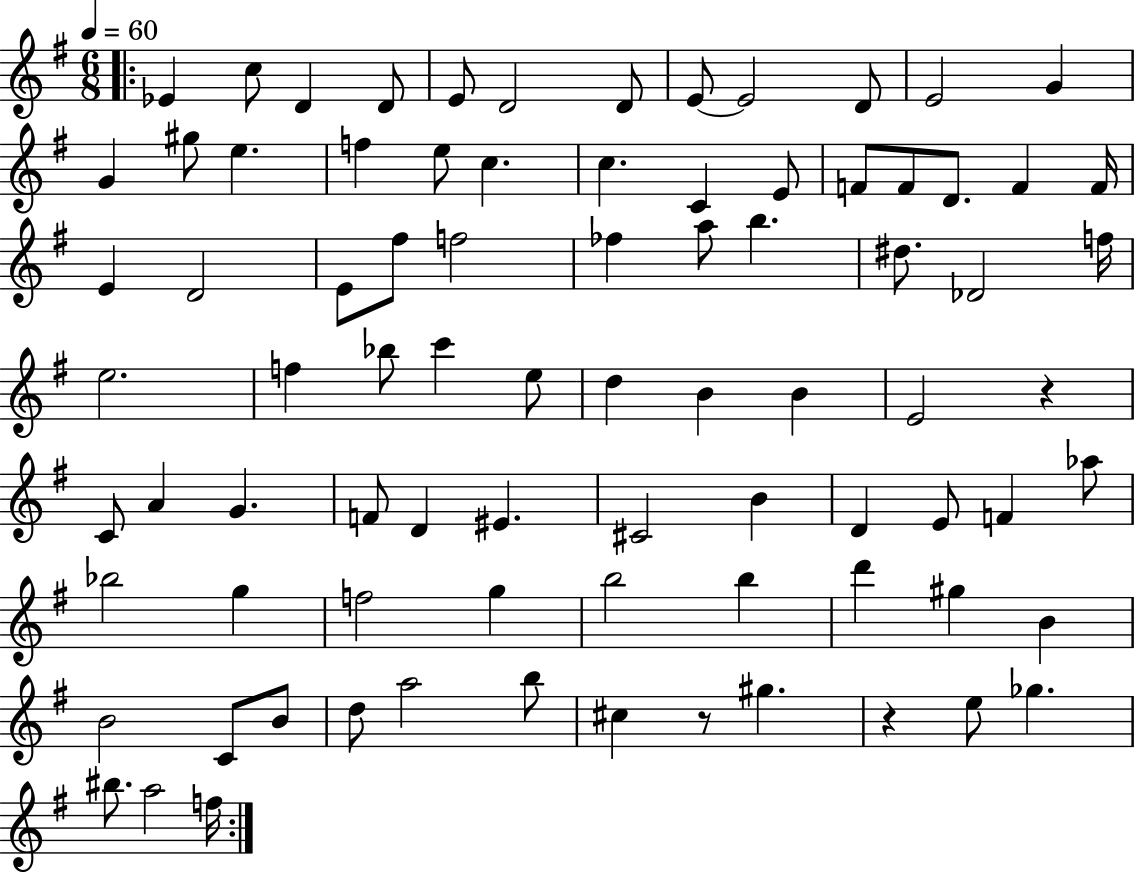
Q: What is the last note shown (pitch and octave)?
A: F5